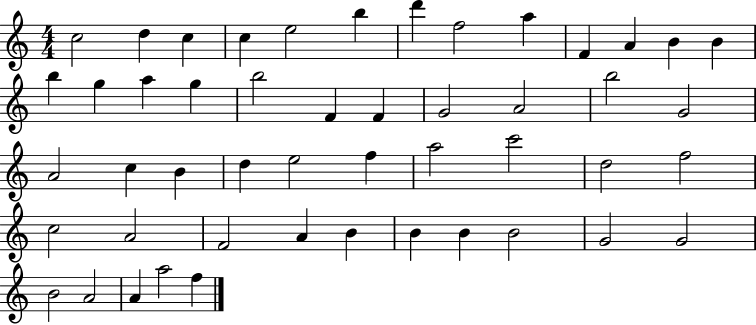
C5/h D5/q C5/q C5/q E5/h B5/q D6/q F5/h A5/q F4/q A4/q B4/q B4/q B5/q G5/q A5/q G5/q B5/h F4/q F4/q G4/h A4/h B5/h G4/h A4/h C5/q B4/q D5/q E5/h F5/q A5/h C6/h D5/h F5/h C5/h A4/h F4/h A4/q B4/q B4/q B4/q B4/h G4/h G4/h B4/h A4/h A4/q A5/h F5/q